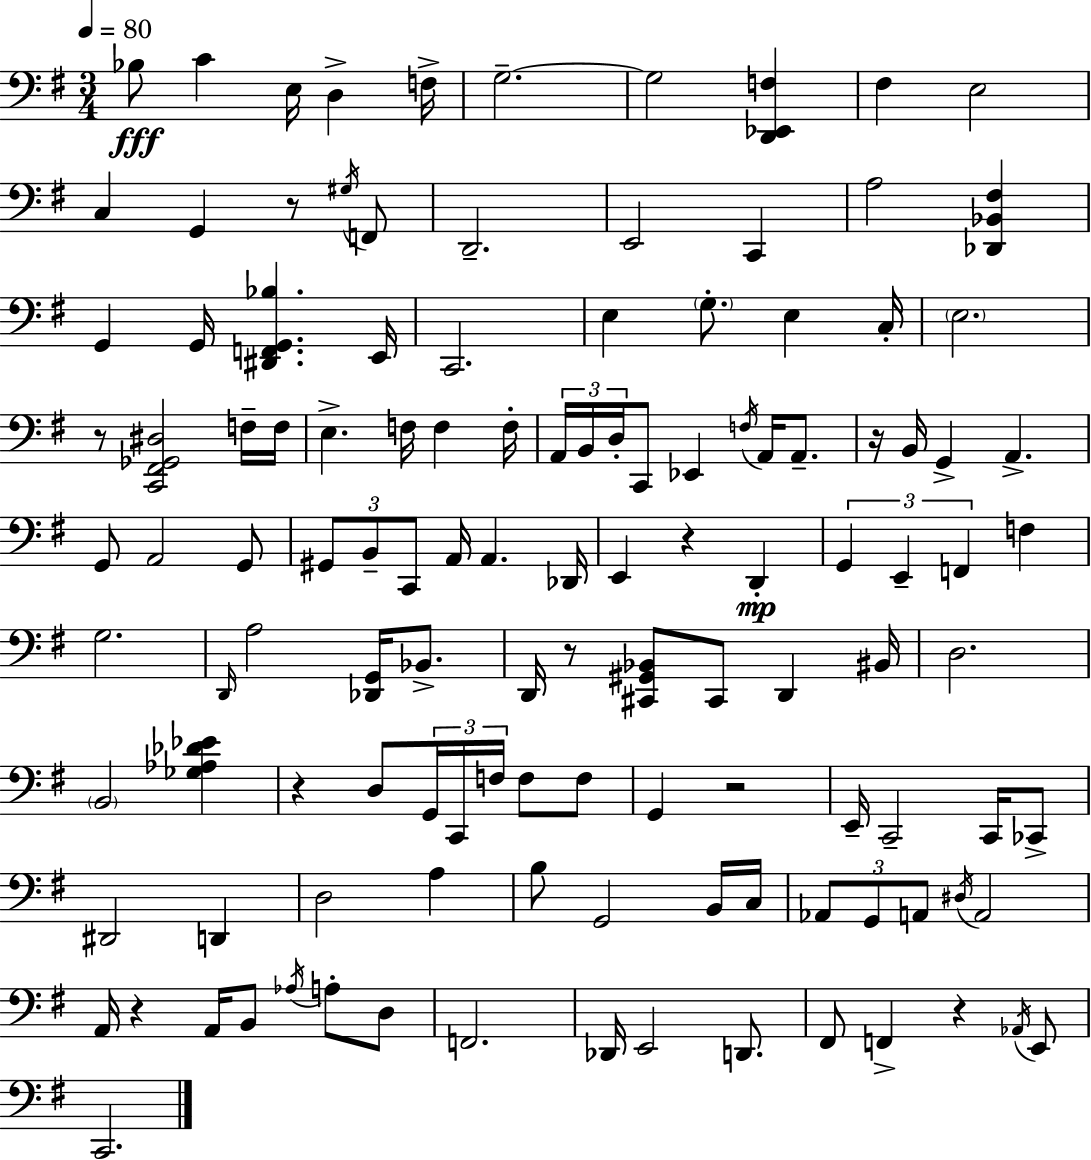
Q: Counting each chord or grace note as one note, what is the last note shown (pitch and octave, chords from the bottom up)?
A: C2